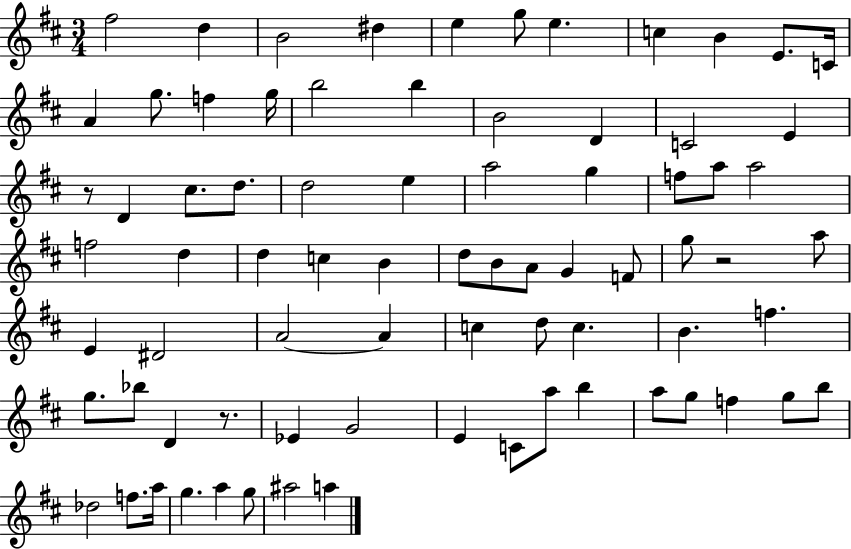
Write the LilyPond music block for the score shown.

{
  \clef treble
  \numericTimeSignature
  \time 3/4
  \key d \major
  fis''2 d''4 | b'2 dis''4 | e''4 g''8 e''4. | c''4 b'4 e'8. c'16 | \break a'4 g''8. f''4 g''16 | b''2 b''4 | b'2 d'4 | c'2 e'4 | \break r8 d'4 cis''8. d''8. | d''2 e''4 | a''2 g''4 | f''8 a''8 a''2 | \break f''2 d''4 | d''4 c''4 b'4 | d''8 b'8 a'8 g'4 f'8 | g''8 r2 a''8 | \break e'4 dis'2 | a'2~ a'4 | c''4 d''8 c''4. | b'4. f''4. | \break g''8. bes''8 d'4 r8. | ees'4 g'2 | e'4 c'8 a''8 b''4 | a''8 g''8 f''4 g''8 b''8 | \break des''2 f''8. a''16 | g''4. a''4 g''8 | ais''2 a''4 | \bar "|."
}